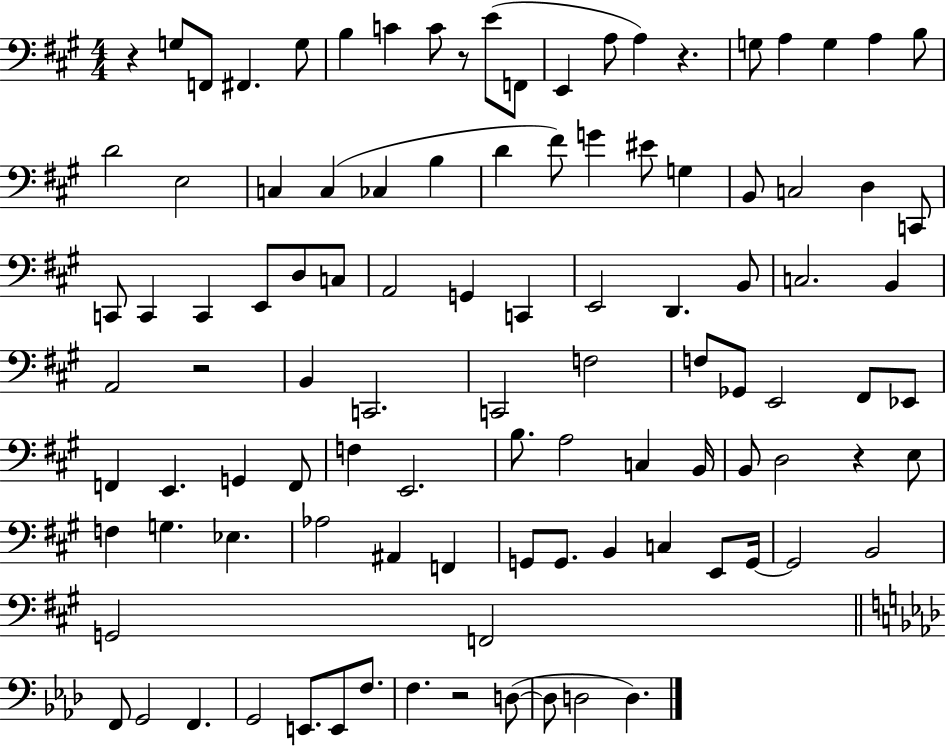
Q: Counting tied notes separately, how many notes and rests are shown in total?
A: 103